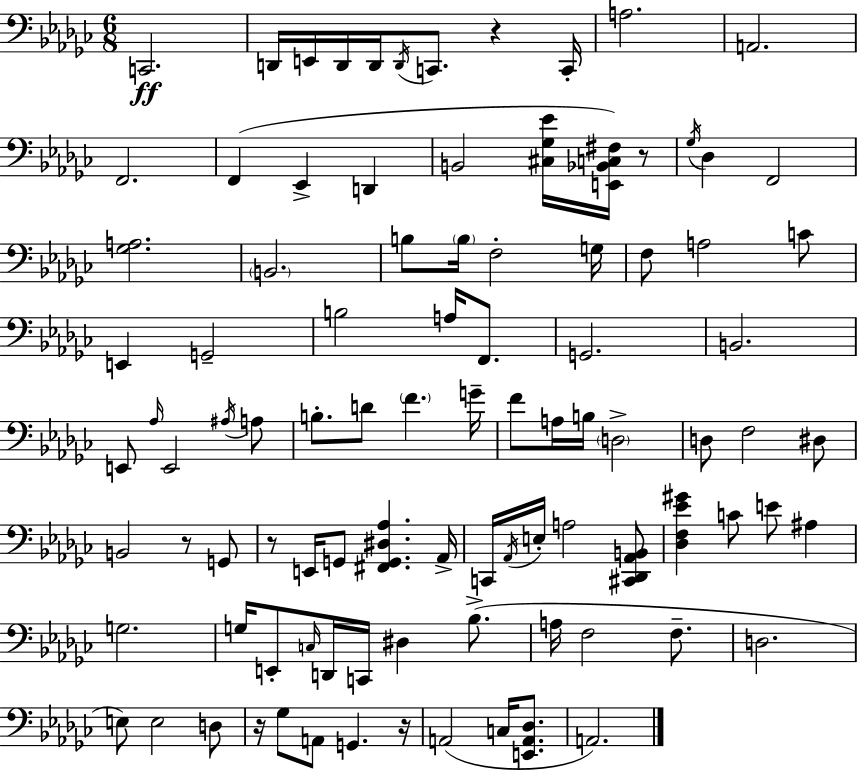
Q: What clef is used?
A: bass